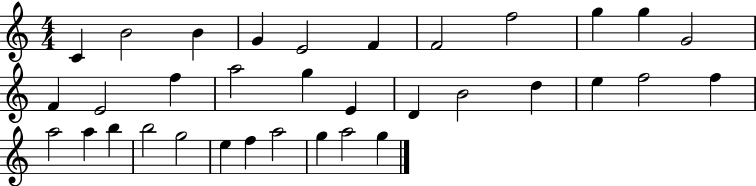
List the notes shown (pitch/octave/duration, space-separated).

C4/q B4/h B4/q G4/q E4/h F4/q F4/h F5/h G5/q G5/q G4/h F4/q E4/h F5/q A5/h G5/q E4/q D4/q B4/h D5/q E5/q F5/h F5/q A5/h A5/q B5/q B5/h G5/h E5/q F5/q A5/h G5/q A5/h G5/q